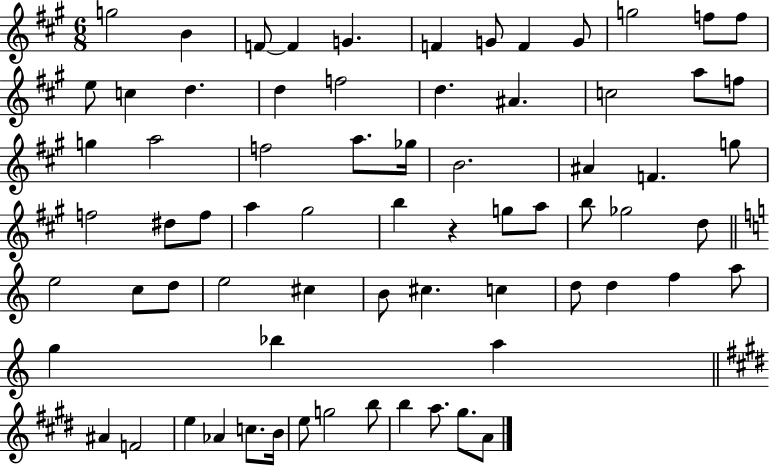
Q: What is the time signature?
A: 6/8